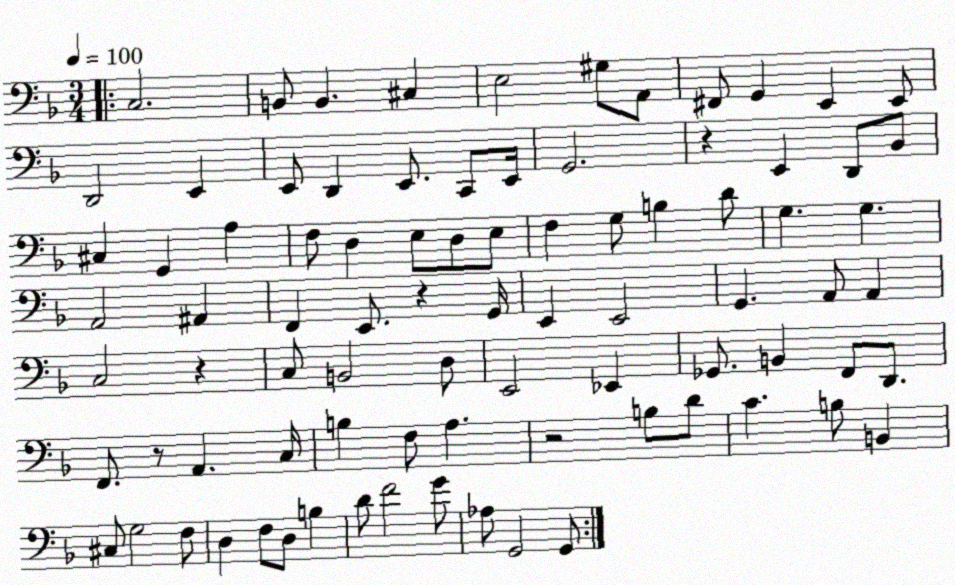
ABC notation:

X:1
T:
M:3/4
L:1/8
Q:1/4=100
K:F clef=bass
|: C,6 | =B,, =B,,3 ^C,2 | E,4 ^G, A,, | ^F,, G,,2 E,,2 E,, |
D,,4 E,,2 | E,, D,,2 E,,3/2 C,, E,,/2 | G,,6 | z2 E,,2 D,, B,, |
^C,2 G,,2 A,2 | F, D,2 E, D, E, | F,2 G, =B,2 D | G,3 G,3 |
A,,4 ^A,,2 | F,,2 E,,3/2 z2 G,,/2 | E,,2 E,,4 | G,,3 A,, A,,2 |
C,4 z2 | C, =B,,4 D, | E,,4 _E,,2 | _G,,3/2 =B,,2 F,, D,,3/2 |
F,,3/2 z A,,3 C,/2 | =B,2 F, A,3 | z4 =B, D | C3 =B, =B,,2 |
^C, G,4 F, | D,2 F, D, =B,2 | D F4 G | _A, G,,4 G,, :|